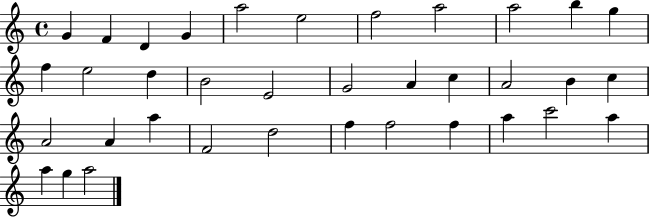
{
  \clef treble
  \time 4/4
  \defaultTimeSignature
  \key c \major
  g'4 f'4 d'4 g'4 | a''2 e''2 | f''2 a''2 | a''2 b''4 g''4 | \break f''4 e''2 d''4 | b'2 e'2 | g'2 a'4 c''4 | a'2 b'4 c''4 | \break a'2 a'4 a''4 | f'2 d''2 | f''4 f''2 f''4 | a''4 c'''2 a''4 | \break a''4 g''4 a''2 | \bar "|."
}